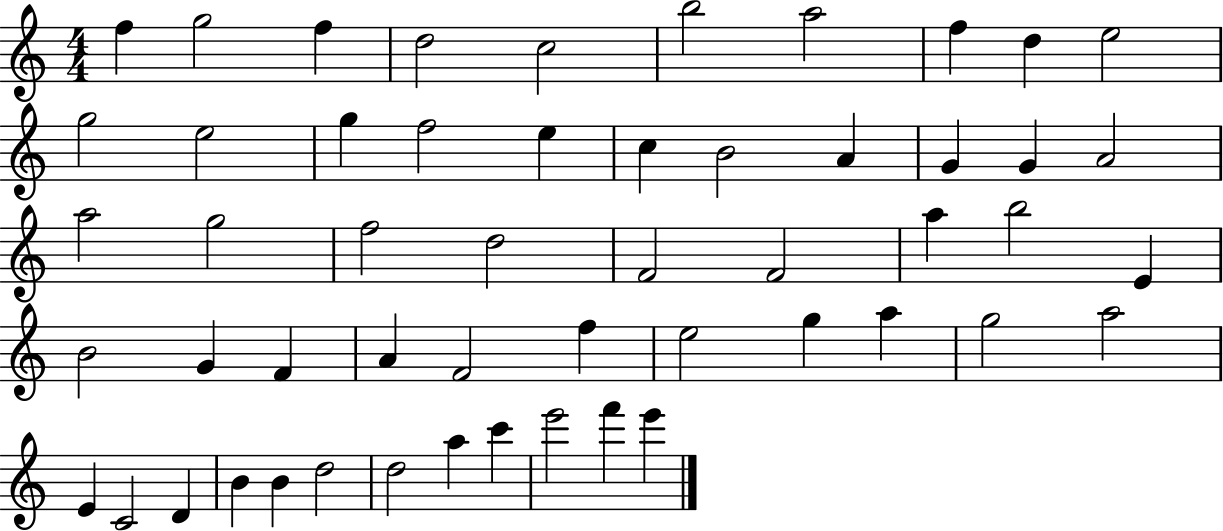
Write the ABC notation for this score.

X:1
T:
M:4/4
L:1/8
K:C
f2 g4 f2 | d4 c4 | b4 a4 | f2 d2 e4 |
g4 e4 | g2 f4 e2 | c2 B4 A2 | G2 G2 A4 |
a4 g4 | f4 d4 | F4 F4 | a2 b4 E2 |
B4 G2 F2 | A2 F4 f2 | e4 g2 a2 | g4 a4 |
E2 C4 D2 | B2 B2 d4 | d4 a2 c'2 | e'4 f'2 e'2 |]